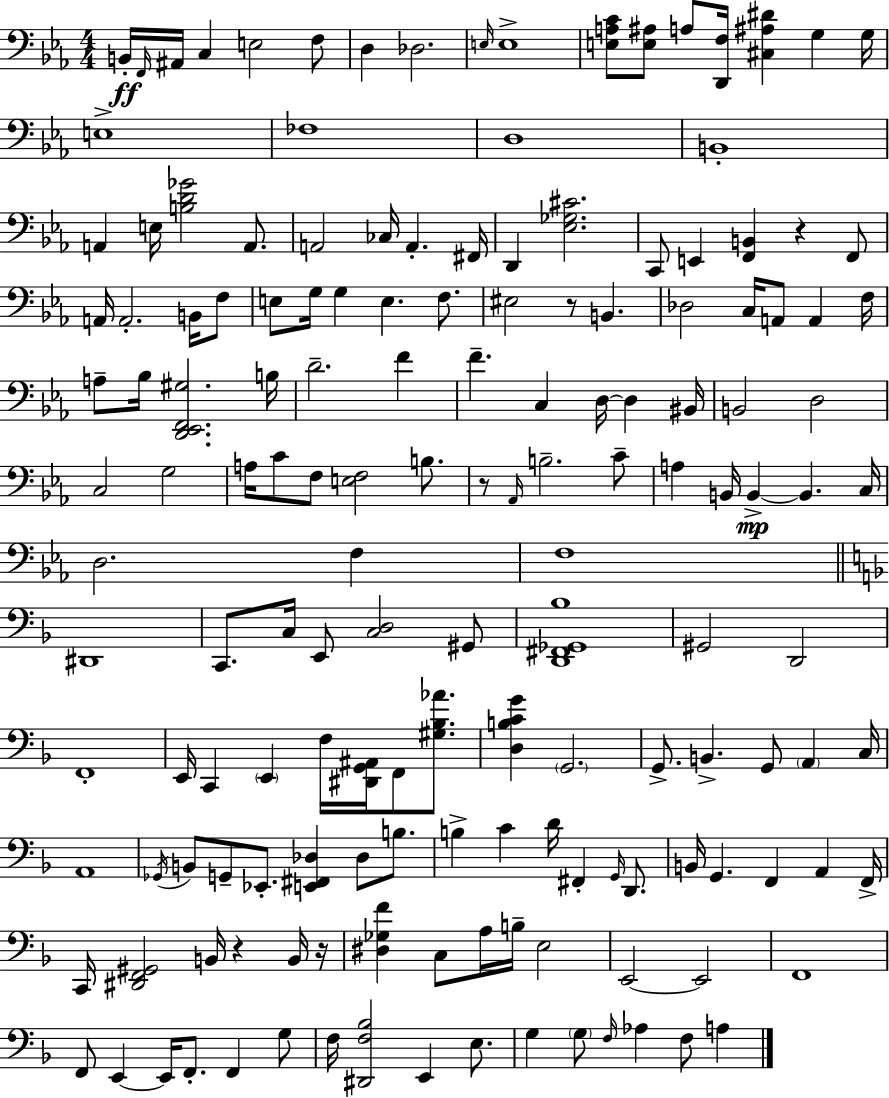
B2/s {F2/s} A#2/s C3/q E3/h F3/e D3/q Db3/h. {E3/s} E3/w [E3,A3,C4]/e [E3,A#3]/e A3/e [D2,F3]/s [C#3,A#3,D#4]/q G3/q G3/s E3/w Fb3/w D3/w B2/w A2/q E3/s [B3,D4,Gb4]/h A2/e. A2/h Cb3/s A2/q. F#2/s D2/q [Eb3,Gb3,C#4]/h. C2/e E2/q [F2,B2]/q R/q F2/e A2/s A2/h. B2/s F3/e E3/e G3/s G3/q E3/q. F3/e. E#3/h R/e B2/q. Db3/h C3/s A2/e A2/q F3/s A3/e Bb3/s [D2,Eb2,F2,G#3]/h. B3/s D4/h. F4/q F4/q. C3/q D3/s D3/q B#2/s B2/h D3/h C3/h G3/h A3/s C4/e F3/e [E3,F3]/h B3/e. R/e {Ab2/s} B3/h. C4/e A3/q B2/s B2/q B2/q. C3/s D3/h. F3/q F3/w D#2/w C2/e. C3/s E2/e [C3,D3]/h G#2/e [D2,F#2,Gb2,Bb3]/w G#2/h D2/h F2/w E2/s C2/q E2/q F3/s [D#2,G2,A#2]/s F2/e [G#3,Bb3,Ab4]/e. [D3,B3,C4,G4]/q G2/h. G2/e. B2/q. G2/e A2/q C3/s A2/w {Gb2/s} B2/e G2/e Eb2/e. [E2,F#2,Db3]/q Db3/e B3/e. B3/q C4/q D4/s F#2/q {G2/s} D2/e. B2/s G2/q. F2/q A2/q F2/s C2/s [D#2,F2,G#2]/h B2/s R/q B2/s R/s [D#3,Gb3,F4]/q C3/e A3/s B3/s E3/h E2/h E2/h F2/w F2/e E2/q E2/s F2/e. F2/q G3/e F3/s [D#2,F3,Bb3]/h E2/q E3/e. G3/q G3/e {F3/s} Ab3/q F3/e A3/q